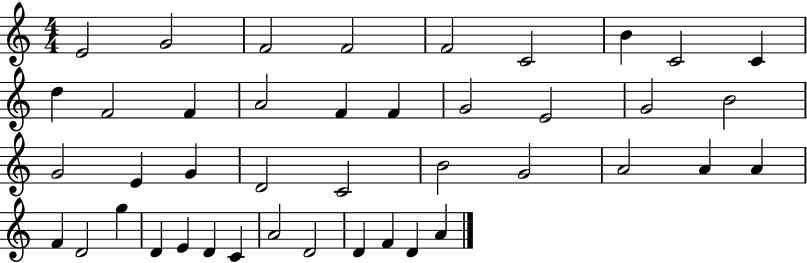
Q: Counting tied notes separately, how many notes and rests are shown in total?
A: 42